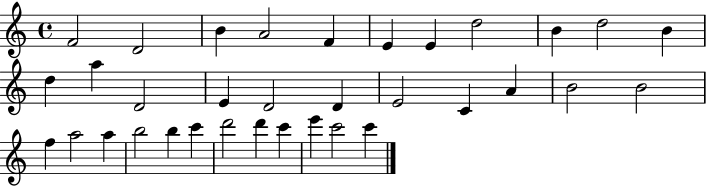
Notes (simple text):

F4/h D4/h B4/q A4/h F4/q E4/q E4/q D5/h B4/q D5/h B4/q D5/q A5/q D4/h E4/q D4/h D4/q E4/h C4/q A4/q B4/h B4/h F5/q A5/h A5/q B5/h B5/q C6/q D6/h D6/q C6/q E6/q C6/h C6/q